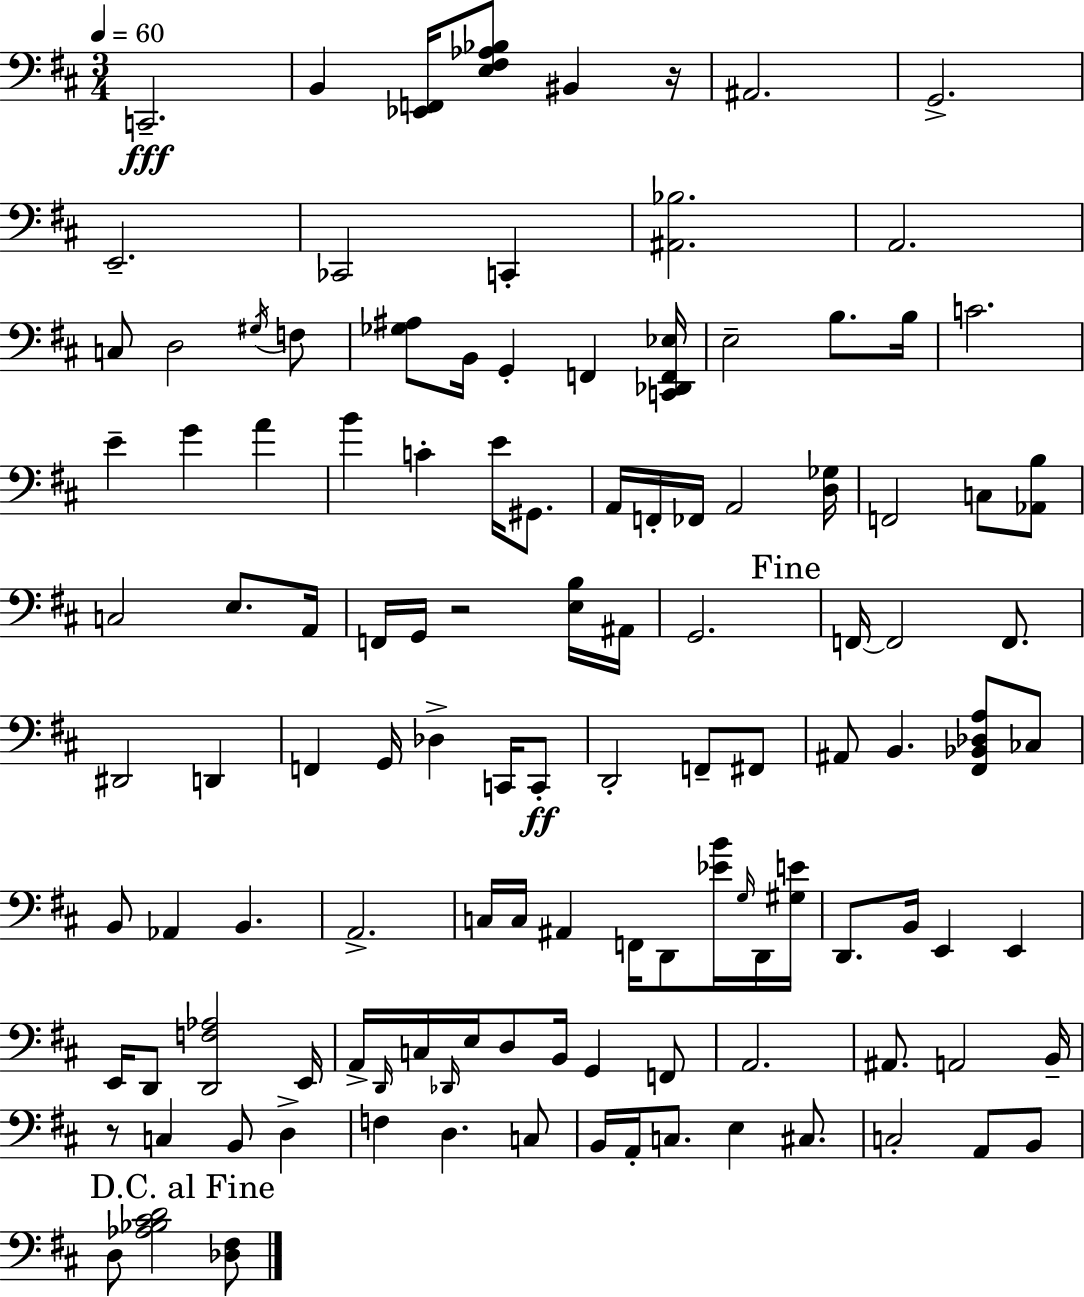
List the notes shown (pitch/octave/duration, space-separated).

C2/h. B2/q [Eb2,F2]/s [E3,F#3,Ab3,Bb3]/e B#2/q R/s A#2/h. G2/h. E2/h. Cb2/h C2/q [A#2,Bb3]/h. A2/h. C3/e D3/h {G#3/s} F3/e [Gb3,A#3]/e B2/s G2/q F2/q [C2,Db2,F2,Eb3]/s E3/h B3/e. B3/s C4/h. E4/q G4/q A4/q B4/q C4/q E4/s G#2/e. A2/s F2/s Fb2/s A2/h [D3,Gb3]/s F2/h C3/e [Ab2,B3]/e C3/h E3/e. A2/s F2/s G2/s R/h [E3,B3]/s A#2/s G2/h. F2/s F2/h F2/e. D#2/h D2/q F2/q G2/s Db3/q C2/s C2/e D2/h F2/e F#2/e A#2/e B2/q. [F#2,Bb2,Db3,A3]/e Cb3/e B2/e Ab2/q B2/q. A2/h. C3/s C3/s A#2/q F2/s D2/e [Eb4,B4]/s {G3/s} D2/s [G#3,E4]/s D2/e. B2/s E2/q E2/q E2/s D2/e [D2,F3,Ab3]/h E2/s A2/s {D2/s} C3/s {Db2/s} E3/s D3/e B2/s G2/q F2/e A2/h. A#2/e. A2/h B2/s R/e C3/q B2/e D3/q F3/q D3/q. C3/e B2/s A2/s C3/e. E3/q C#3/e. C3/h A2/e B2/e D3/e [Ab3,Bb3,C#4,D4]/h [Db3,F#3]/e